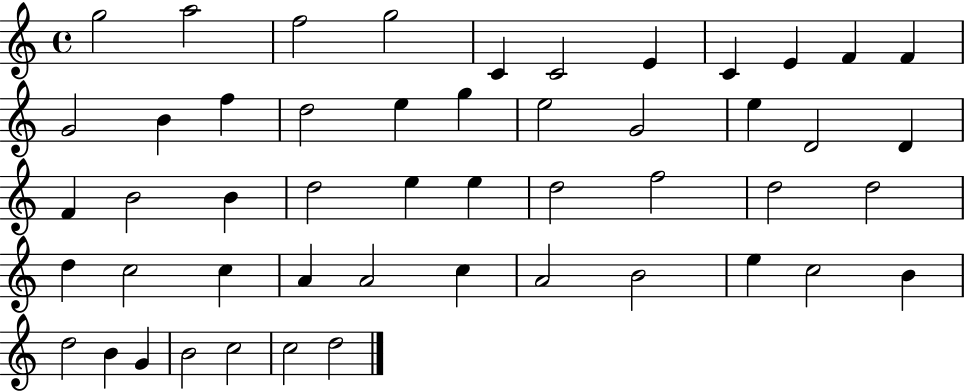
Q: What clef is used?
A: treble